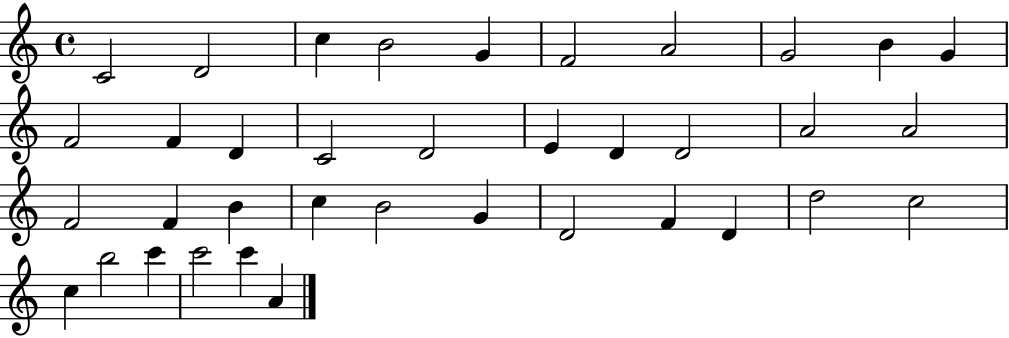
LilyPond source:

{
  \clef treble
  \time 4/4
  \defaultTimeSignature
  \key c \major
  c'2 d'2 | c''4 b'2 g'4 | f'2 a'2 | g'2 b'4 g'4 | \break f'2 f'4 d'4 | c'2 d'2 | e'4 d'4 d'2 | a'2 a'2 | \break f'2 f'4 b'4 | c''4 b'2 g'4 | d'2 f'4 d'4 | d''2 c''2 | \break c''4 b''2 c'''4 | c'''2 c'''4 a'4 | \bar "|."
}